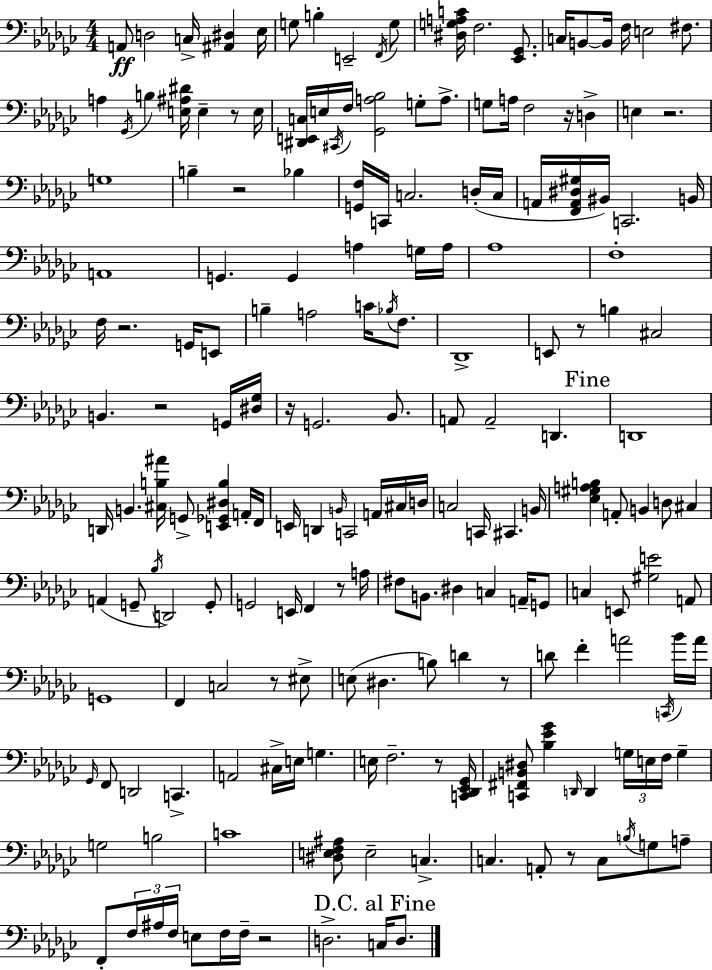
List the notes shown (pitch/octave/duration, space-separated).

A2/e D3/h C3/s [A#2,D#3]/q Eb3/s G3/e B3/q E2/h {F2/s} G3/e [D#3,G3,A3,C4]/s F3/h. [Eb2,Gb2]/e. C3/s B2/e B2/s F3/s E3/h F#3/e. A3/q {Gb2/s} B3/q [E3,A#3,D#4]/s E3/q R/e E3/s [D#2,E2,C3]/s E3/s {C#2/s} F3/s [Gb2,A3,Bb3]/h G3/e A3/e. G3/e A3/s F3/h R/s D3/q E3/q R/h. G3/w B3/q R/h Bb3/q [G2,F3]/s C2/s C3/h. D3/s C3/s A2/s [F2,A2,D#3,G#3]/s B#2/s C2/h. B2/s A2/w G2/q. G2/q A3/q G3/s A3/s Ab3/w F3/w F3/s R/h. G2/s E2/e B3/q A3/h C4/s {Bb3/s} F3/e. Db2/w E2/e R/e B3/q C#3/h B2/q. R/h G2/s [D#3,Gb3]/s R/s G2/h. Bb2/e. A2/e A2/h D2/q. D2/w D2/s B2/q. [C#3,B3,A#4]/s G2/e [E2,Gb2,D#3,B3]/q A2/s F2/s E2/s D2/q {B2/s} C2/h A2/s C#3/s D3/s C3/h C2/s C#2/q. B2/s [Eb3,G#3,A3,B3]/q A2/e B2/q D3/e C#3/q A2/q G2/e {Bb3/s} D2/h G2/e G2/h E2/s F2/q R/e A3/s F#3/e B2/e. D#3/q C3/q A2/s G2/e C3/q E2/e [G#3,E4]/h A2/e G2/w F2/q C3/h R/e E#3/e E3/e D#3/q. B3/e D4/q R/e D4/e F4/q A4/h {C2/s} Bb4/s A4/s {Gb2/s} F2/e D2/h C2/q. A2/h C#3/s E3/s G3/q. E3/s F3/h. R/e [C2,Db2,Eb2,Gb2]/s [C2,F#2,B2,D#3]/e [Bb3,Eb4,Gb4]/q {D2/s} D2/q 3(G3/s E3/s F3/s) G3/q G3/h B3/h C4/w [D#3,E3,F3,A#3]/e E3/h C3/q. C3/q. A2/e R/e C3/e {B3/s} G3/e A3/e F2/e 3(F3/s A#3/s F3/s) E3/e F3/s F3/s R/h D3/h. C3/s D3/e.